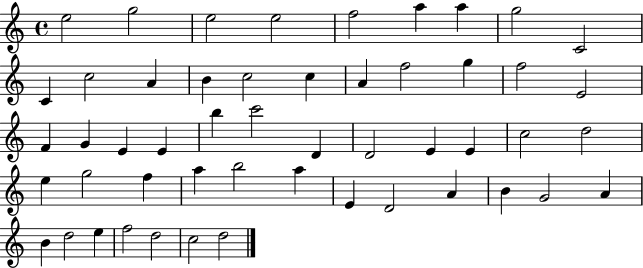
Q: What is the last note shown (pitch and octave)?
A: D5